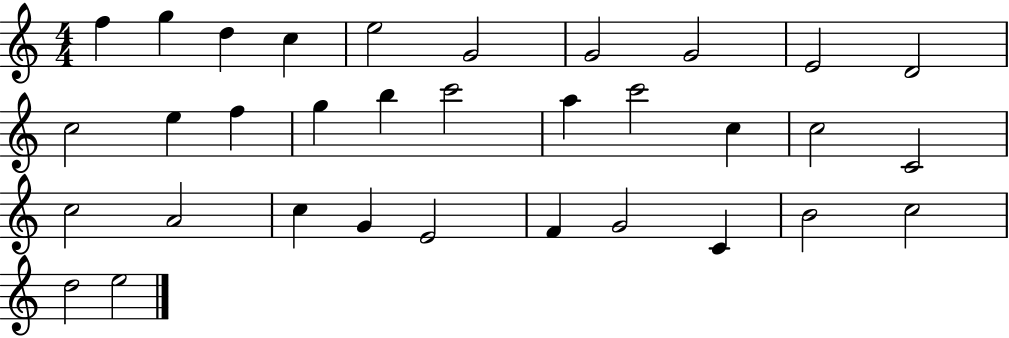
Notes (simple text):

F5/q G5/q D5/q C5/q E5/h G4/h G4/h G4/h E4/h D4/h C5/h E5/q F5/q G5/q B5/q C6/h A5/q C6/h C5/q C5/h C4/h C5/h A4/h C5/q G4/q E4/h F4/q G4/h C4/q B4/h C5/h D5/h E5/h